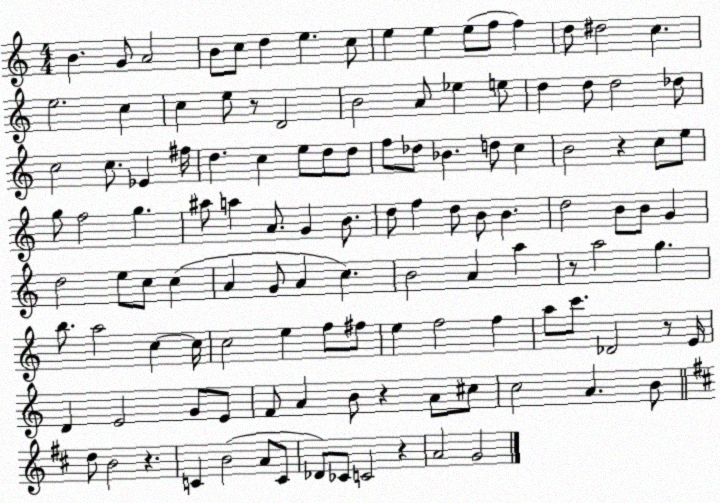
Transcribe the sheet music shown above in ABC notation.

X:1
T:
M:4/4
L:1/8
K:C
B3 G A4 | B c d2 e3 c | e2 e2 (e f f2) | d ^d4 c3 |
e6 c2 | c2 e z D4 | B4 A _e2 =e | d2 d d4 _d |
c4 c3/2 _E2 ^f/2 | d3 c2 e d d | f _d _B3 =d c2 | B4 z2 c e |
g f4 g3 | ^a =a2 =A3/2 G2 B3/2 | d f2 d B B3 | d4 B B G2 |
d4 e c (c2 | A2 G A2 c3) | B4 A2 a2 | z a4 g3 |
b3/2 a4 c2- c/2 | c4 e2 f ^f | e2 f4 f2 | a c'3/2 _D4 z E/2 |
D2 E4 G E | F A2 B z2 A ^c | c4 A3 B ||
K:D
d B4 z3 | =C2 (B4 A =C | _D) _C =C4 z2 | A4 G4 |]